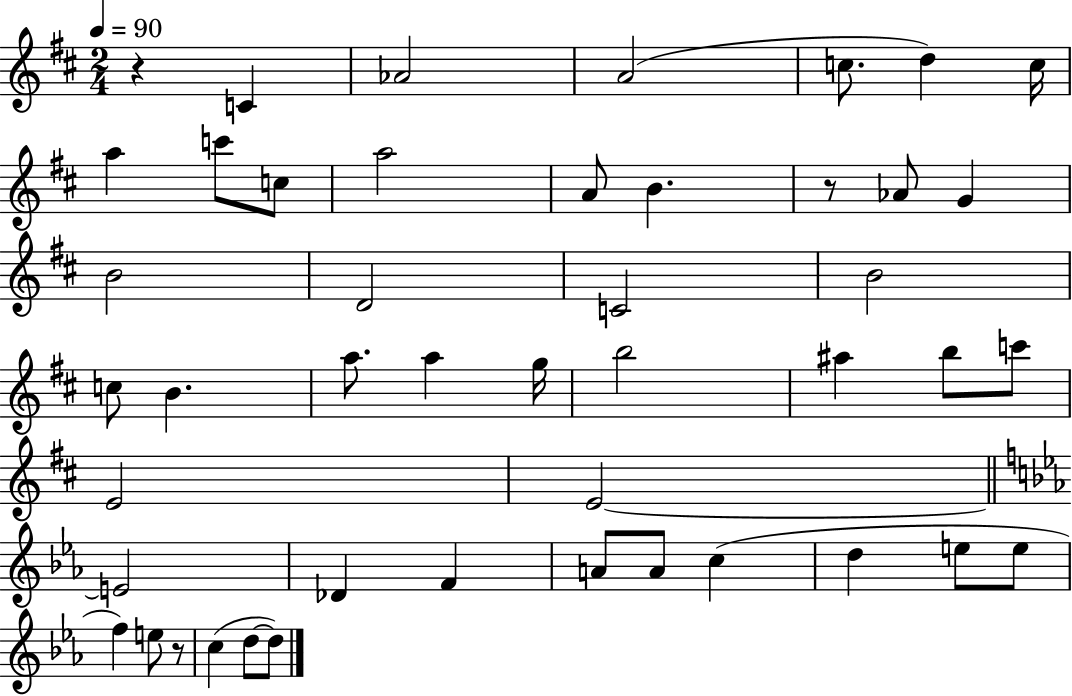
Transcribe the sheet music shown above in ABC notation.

X:1
T:
M:2/4
L:1/8
Q:1/4=90
K:D
z2 =C2 | _A4 | (A4 | =c3/2 d2) =c/2 |
a2 =c' =c | a4 | A B3 | z _A G2 |
B4 | D4 | =C4 | B4 |
=c B3 | a3/2 a2 g/2 | b4 | ^a2 b =c' |
E4 | E4- ||
K:Eb
=E4 | _D2 F2 | =A =A (c2 | d2 =e =e |
f2) =e z | (c2 d- d) |]